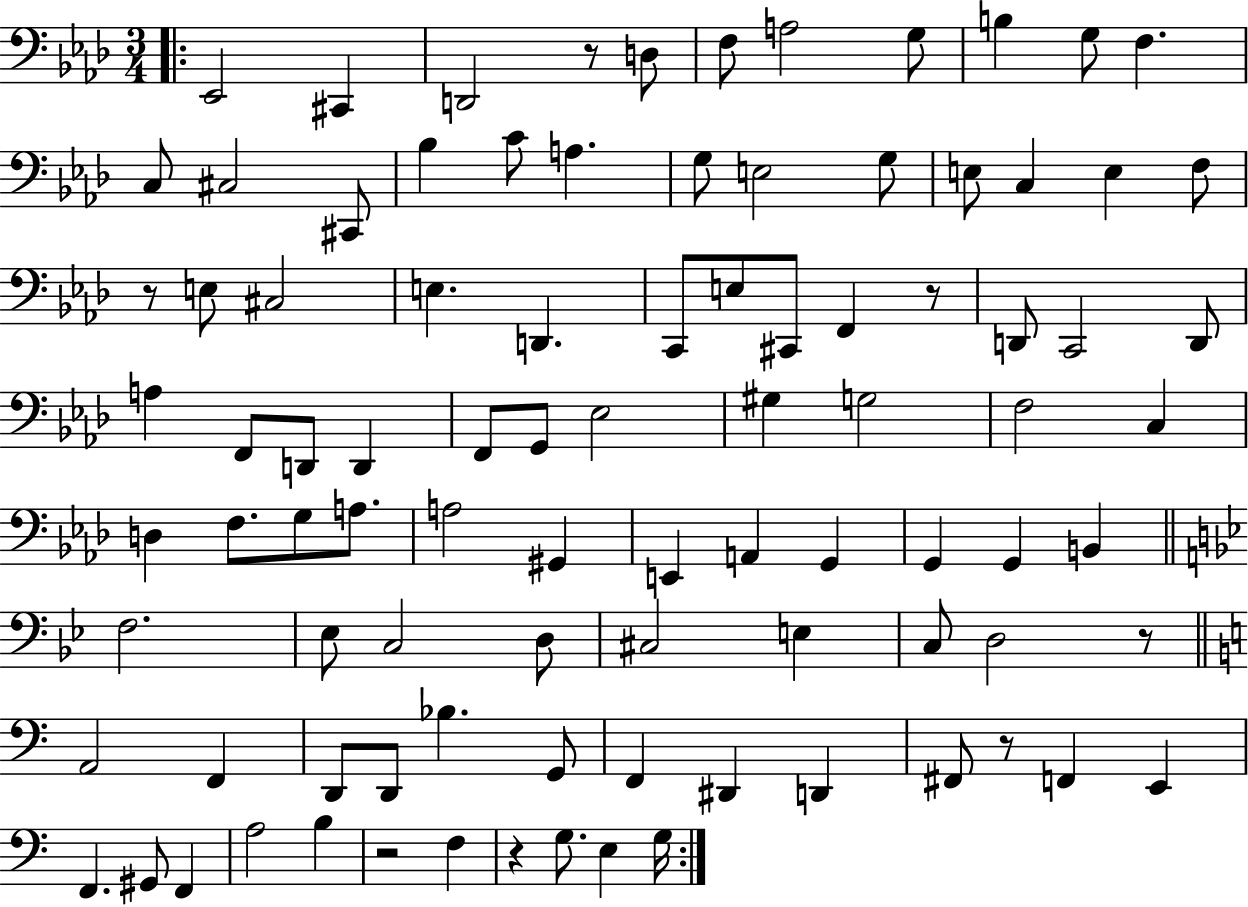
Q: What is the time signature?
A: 3/4